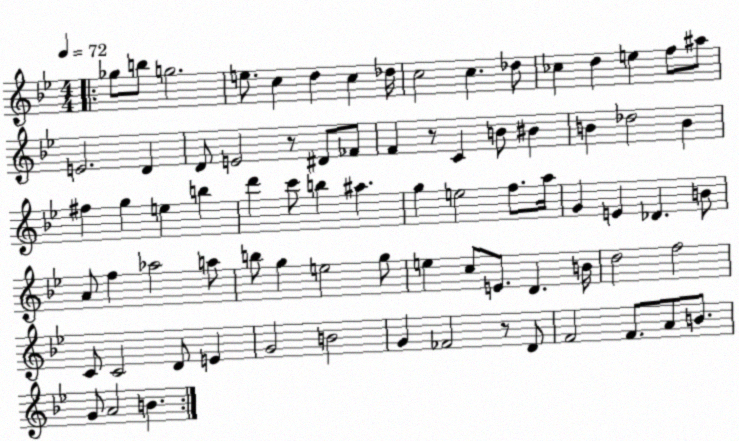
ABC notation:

X:1
T:
M:4/4
L:1/8
Q:1/4=72
K:Bb
|: _g =b =g6 | =e3/2 c2 d2 c2 _d/2 | c4 c3 _d | _c2 d2 =e2 f ^a |
=E6 D2 | D =E4 z ^D _F | F2 z C2 =B ^B2 | =B2 _d4 =B2 |
^f2 g2 =e2 =b2 | d'2 c' =b2 ^a3 | g2 =e4 f3/2 a/2 | G2 =E2 _D3 =B |
A f2 _a4 =a | =b g2 =e4 g | =e2 c =E3/2 D3 =B/2 | d4 f4 |
C C4 D =E2 | G4 =B4 | G2 _F4 z D | F4 F3/2 A =B3/2 |
G A4 =B3 :|